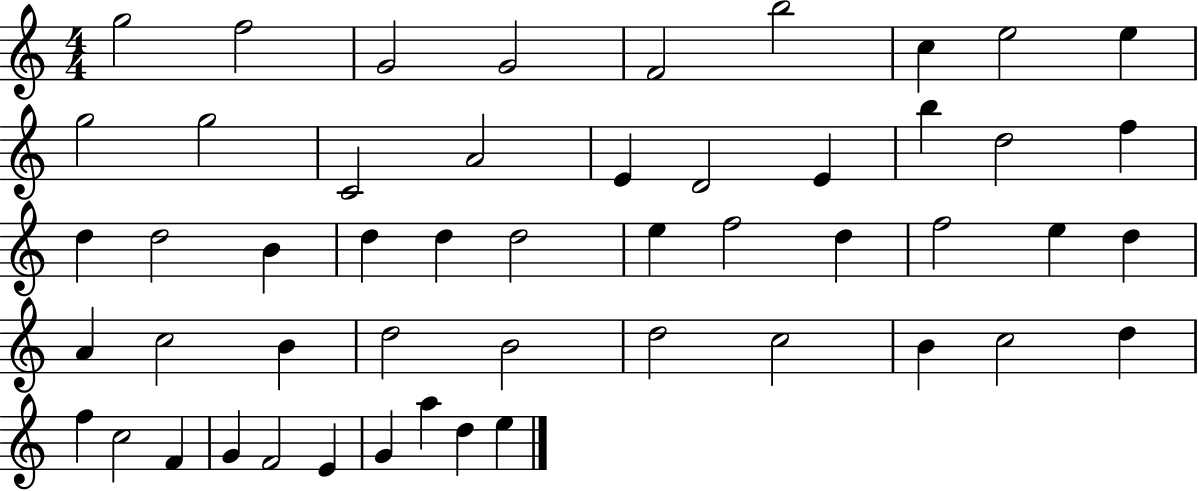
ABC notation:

X:1
T:
M:4/4
L:1/8
K:C
g4 f4 | G4 G4 | F4 b4 | c2 e4 e2 |
g4 g4 | C4 A4 | E2 D4 E2 | b2 d4 f2 |
d2 d4 B2 | d2 d2 d4 | e2 f4 d2 | f4 e2 d2 |
A2 c4 B2 | d4 B4 | d4 c4 | B2 c4 d2 |
f2 c4 F2 | G2 F4 E2 | G2 a2 d2 e2 |]